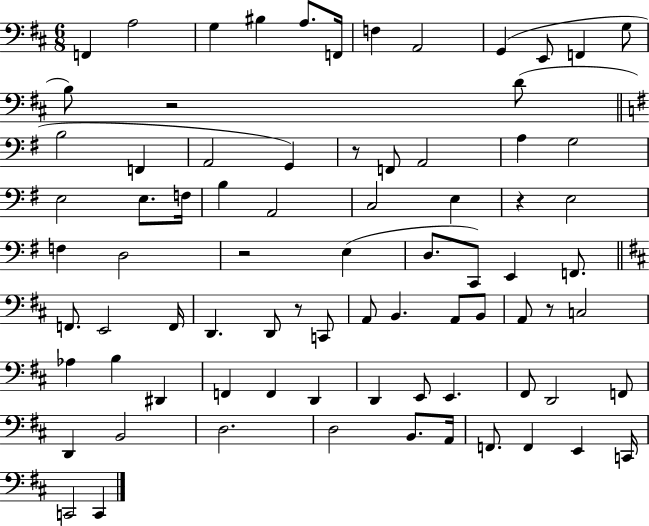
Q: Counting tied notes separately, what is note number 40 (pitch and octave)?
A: F2